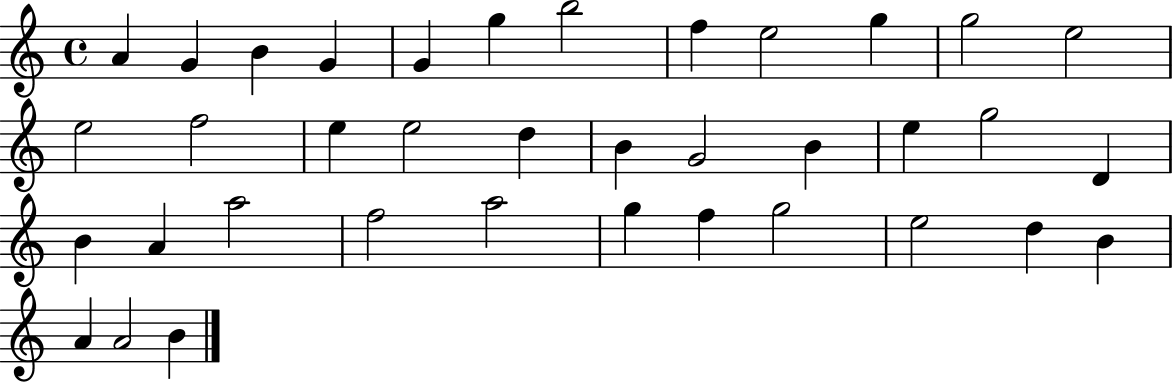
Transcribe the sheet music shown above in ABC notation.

X:1
T:
M:C
L:1/8
K:C
A2 G2 B2 G2 | G2 g2 b4 | f2 e4 g2 | g4 e4 |
e4 f4 | e2 e4 d2 | B2 G4 B2 | e2 g4 D2 |
B2 A2 a4 | f4 a4 | g2 f2 g4 | e4 d2 B2 |
A2 A4 B2 |]